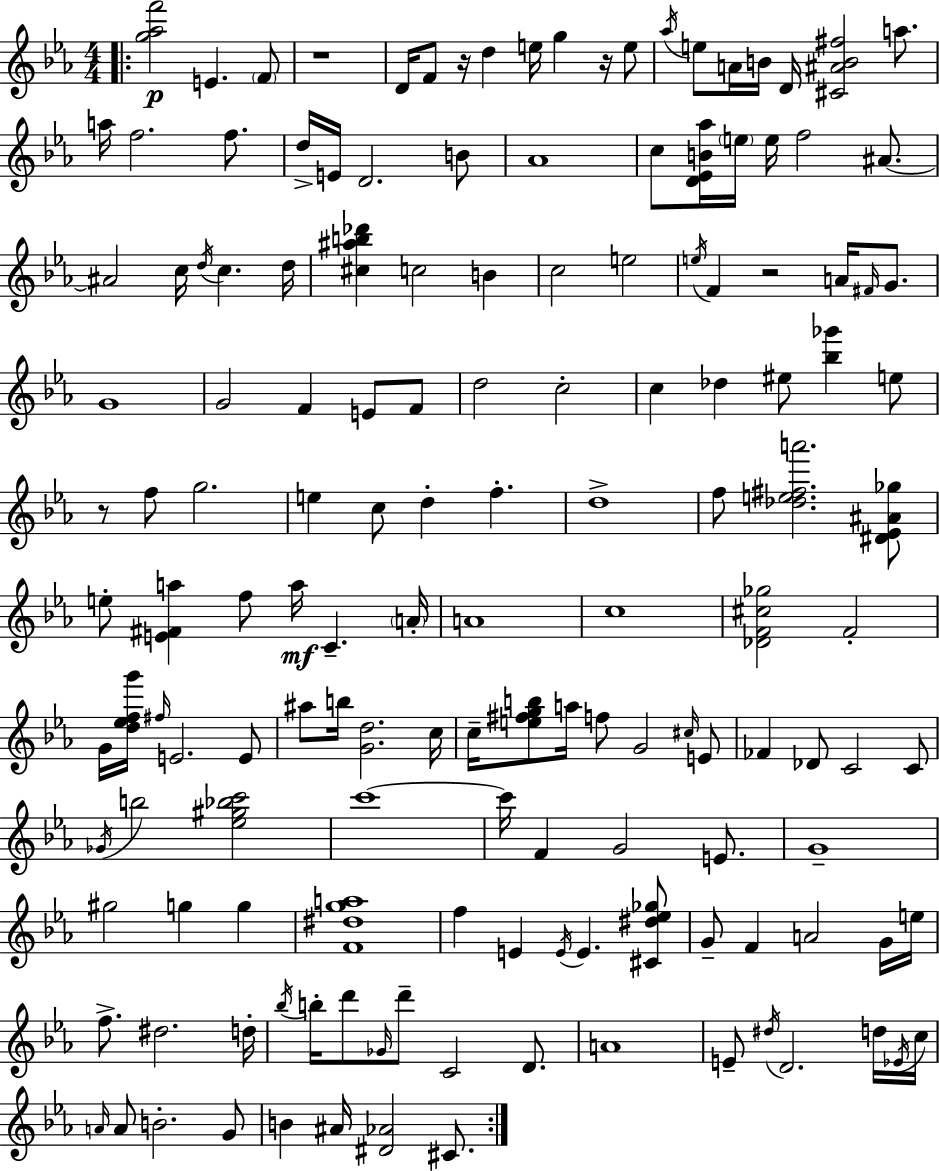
X:1
T:
M:4/4
L:1/8
K:Cm
|: !p![gaf']4 =E3 F | z8 | D/2 F z/2 d2 =e/2 g2 z/2 =e | {/a/2} =e =A/2 =B/2 D/2 [^C^A=B^f]4 =a3/2 |
=a/2 f6 f3/2 | !accent!d/2 =E/2 D6 =B | A8 | c [DE=Ba]/2 =e/2 =e/2 f4 ^A3/2- |
^A4 c/2 {/d/2} c3 d/2 | [^c^a=b_d']2 =c4 =B2 | c4 =e4 | {/=e/2} F2 z4 =A/2 {^F/2} G3/2 |
G8 | G4 F2 =E F | d4 .c4 | c2 _d2 ^e [b_g']2 =e |
z f g6 | =e2 c .d2 .f3 | !accent!d8 | f [_d=e^f=a']6 [^D_E^A_g] |
.=e [=E^F=a]2 =f !mf!=a/2 !tenuto!C3 .=A/2 | =A8 | c8 | [_DF^c_g]4 .F4 |
G/2 [defg']/2 {^f/2} =E6 =E | ^a =b/2 [Gd]6 c/2 | !tenuto!c/2 [=e^fg=b] =a/2 =f G4 {^c/2} =E | _F2 _D C4 C |
{/_G/2} =b4 [e^g_bc']4 | c'8- | c'/2 F2 G4 =E3/2 | !tenuto!G8 |
^g4 =g2 =g2 | [F^dg=a]8 | f2 =E2 {/=E/2} =E3 [^C^d_e_g] | !tenuto!G F2 =A4 G/2 =e/2 |
!accent!f3/2 ^d6 .=d/2 | {/b/2} .=b/2 d' {_G/2} !tenuto!d' C4 D3/2 | =A8 | !tenuto!=E {/^d/2} =D6 =d/2 {/_E/2} c/2 |
{=A/2} =A .=B6 G | =B2 ^A/2 [^D_A]4 ^C3/2 :|